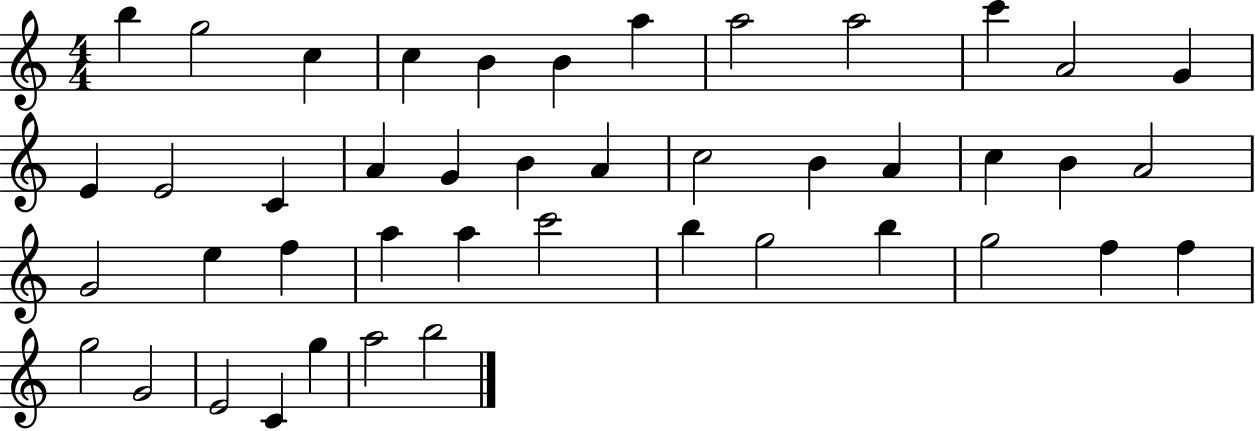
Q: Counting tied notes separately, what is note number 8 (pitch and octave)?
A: A5